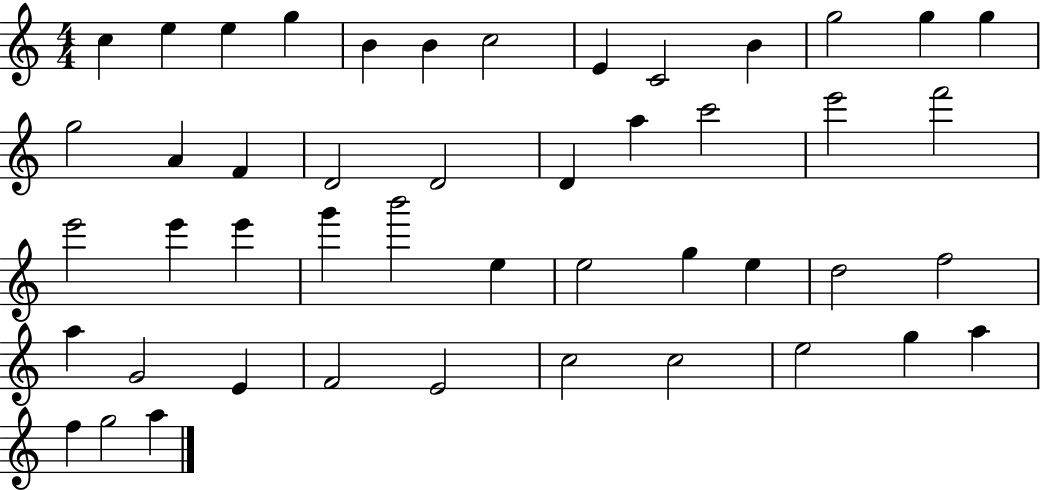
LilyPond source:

{
  \clef treble
  \numericTimeSignature
  \time 4/4
  \key c \major
  c''4 e''4 e''4 g''4 | b'4 b'4 c''2 | e'4 c'2 b'4 | g''2 g''4 g''4 | \break g''2 a'4 f'4 | d'2 d'2 | d'4 a''4 c'''2 | e'''2 f'''2 | \break e'''2 e'''4 e'''4 | g'''4 b'''2 e''4 | e''2 g''4 e''4 | d''2 f''2 | \break a''4 g'2 e'4 | f'2 e'2 | c''2 c''2 | e''2 g''4 a''4 | \break f''4 g''2 a''4 | \bar "|."
}